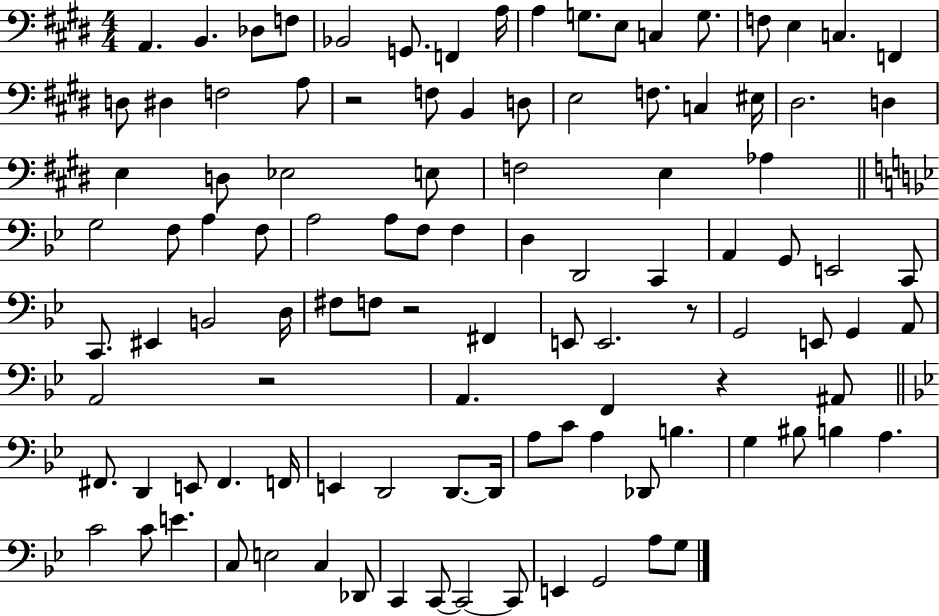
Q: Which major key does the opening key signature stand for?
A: E major